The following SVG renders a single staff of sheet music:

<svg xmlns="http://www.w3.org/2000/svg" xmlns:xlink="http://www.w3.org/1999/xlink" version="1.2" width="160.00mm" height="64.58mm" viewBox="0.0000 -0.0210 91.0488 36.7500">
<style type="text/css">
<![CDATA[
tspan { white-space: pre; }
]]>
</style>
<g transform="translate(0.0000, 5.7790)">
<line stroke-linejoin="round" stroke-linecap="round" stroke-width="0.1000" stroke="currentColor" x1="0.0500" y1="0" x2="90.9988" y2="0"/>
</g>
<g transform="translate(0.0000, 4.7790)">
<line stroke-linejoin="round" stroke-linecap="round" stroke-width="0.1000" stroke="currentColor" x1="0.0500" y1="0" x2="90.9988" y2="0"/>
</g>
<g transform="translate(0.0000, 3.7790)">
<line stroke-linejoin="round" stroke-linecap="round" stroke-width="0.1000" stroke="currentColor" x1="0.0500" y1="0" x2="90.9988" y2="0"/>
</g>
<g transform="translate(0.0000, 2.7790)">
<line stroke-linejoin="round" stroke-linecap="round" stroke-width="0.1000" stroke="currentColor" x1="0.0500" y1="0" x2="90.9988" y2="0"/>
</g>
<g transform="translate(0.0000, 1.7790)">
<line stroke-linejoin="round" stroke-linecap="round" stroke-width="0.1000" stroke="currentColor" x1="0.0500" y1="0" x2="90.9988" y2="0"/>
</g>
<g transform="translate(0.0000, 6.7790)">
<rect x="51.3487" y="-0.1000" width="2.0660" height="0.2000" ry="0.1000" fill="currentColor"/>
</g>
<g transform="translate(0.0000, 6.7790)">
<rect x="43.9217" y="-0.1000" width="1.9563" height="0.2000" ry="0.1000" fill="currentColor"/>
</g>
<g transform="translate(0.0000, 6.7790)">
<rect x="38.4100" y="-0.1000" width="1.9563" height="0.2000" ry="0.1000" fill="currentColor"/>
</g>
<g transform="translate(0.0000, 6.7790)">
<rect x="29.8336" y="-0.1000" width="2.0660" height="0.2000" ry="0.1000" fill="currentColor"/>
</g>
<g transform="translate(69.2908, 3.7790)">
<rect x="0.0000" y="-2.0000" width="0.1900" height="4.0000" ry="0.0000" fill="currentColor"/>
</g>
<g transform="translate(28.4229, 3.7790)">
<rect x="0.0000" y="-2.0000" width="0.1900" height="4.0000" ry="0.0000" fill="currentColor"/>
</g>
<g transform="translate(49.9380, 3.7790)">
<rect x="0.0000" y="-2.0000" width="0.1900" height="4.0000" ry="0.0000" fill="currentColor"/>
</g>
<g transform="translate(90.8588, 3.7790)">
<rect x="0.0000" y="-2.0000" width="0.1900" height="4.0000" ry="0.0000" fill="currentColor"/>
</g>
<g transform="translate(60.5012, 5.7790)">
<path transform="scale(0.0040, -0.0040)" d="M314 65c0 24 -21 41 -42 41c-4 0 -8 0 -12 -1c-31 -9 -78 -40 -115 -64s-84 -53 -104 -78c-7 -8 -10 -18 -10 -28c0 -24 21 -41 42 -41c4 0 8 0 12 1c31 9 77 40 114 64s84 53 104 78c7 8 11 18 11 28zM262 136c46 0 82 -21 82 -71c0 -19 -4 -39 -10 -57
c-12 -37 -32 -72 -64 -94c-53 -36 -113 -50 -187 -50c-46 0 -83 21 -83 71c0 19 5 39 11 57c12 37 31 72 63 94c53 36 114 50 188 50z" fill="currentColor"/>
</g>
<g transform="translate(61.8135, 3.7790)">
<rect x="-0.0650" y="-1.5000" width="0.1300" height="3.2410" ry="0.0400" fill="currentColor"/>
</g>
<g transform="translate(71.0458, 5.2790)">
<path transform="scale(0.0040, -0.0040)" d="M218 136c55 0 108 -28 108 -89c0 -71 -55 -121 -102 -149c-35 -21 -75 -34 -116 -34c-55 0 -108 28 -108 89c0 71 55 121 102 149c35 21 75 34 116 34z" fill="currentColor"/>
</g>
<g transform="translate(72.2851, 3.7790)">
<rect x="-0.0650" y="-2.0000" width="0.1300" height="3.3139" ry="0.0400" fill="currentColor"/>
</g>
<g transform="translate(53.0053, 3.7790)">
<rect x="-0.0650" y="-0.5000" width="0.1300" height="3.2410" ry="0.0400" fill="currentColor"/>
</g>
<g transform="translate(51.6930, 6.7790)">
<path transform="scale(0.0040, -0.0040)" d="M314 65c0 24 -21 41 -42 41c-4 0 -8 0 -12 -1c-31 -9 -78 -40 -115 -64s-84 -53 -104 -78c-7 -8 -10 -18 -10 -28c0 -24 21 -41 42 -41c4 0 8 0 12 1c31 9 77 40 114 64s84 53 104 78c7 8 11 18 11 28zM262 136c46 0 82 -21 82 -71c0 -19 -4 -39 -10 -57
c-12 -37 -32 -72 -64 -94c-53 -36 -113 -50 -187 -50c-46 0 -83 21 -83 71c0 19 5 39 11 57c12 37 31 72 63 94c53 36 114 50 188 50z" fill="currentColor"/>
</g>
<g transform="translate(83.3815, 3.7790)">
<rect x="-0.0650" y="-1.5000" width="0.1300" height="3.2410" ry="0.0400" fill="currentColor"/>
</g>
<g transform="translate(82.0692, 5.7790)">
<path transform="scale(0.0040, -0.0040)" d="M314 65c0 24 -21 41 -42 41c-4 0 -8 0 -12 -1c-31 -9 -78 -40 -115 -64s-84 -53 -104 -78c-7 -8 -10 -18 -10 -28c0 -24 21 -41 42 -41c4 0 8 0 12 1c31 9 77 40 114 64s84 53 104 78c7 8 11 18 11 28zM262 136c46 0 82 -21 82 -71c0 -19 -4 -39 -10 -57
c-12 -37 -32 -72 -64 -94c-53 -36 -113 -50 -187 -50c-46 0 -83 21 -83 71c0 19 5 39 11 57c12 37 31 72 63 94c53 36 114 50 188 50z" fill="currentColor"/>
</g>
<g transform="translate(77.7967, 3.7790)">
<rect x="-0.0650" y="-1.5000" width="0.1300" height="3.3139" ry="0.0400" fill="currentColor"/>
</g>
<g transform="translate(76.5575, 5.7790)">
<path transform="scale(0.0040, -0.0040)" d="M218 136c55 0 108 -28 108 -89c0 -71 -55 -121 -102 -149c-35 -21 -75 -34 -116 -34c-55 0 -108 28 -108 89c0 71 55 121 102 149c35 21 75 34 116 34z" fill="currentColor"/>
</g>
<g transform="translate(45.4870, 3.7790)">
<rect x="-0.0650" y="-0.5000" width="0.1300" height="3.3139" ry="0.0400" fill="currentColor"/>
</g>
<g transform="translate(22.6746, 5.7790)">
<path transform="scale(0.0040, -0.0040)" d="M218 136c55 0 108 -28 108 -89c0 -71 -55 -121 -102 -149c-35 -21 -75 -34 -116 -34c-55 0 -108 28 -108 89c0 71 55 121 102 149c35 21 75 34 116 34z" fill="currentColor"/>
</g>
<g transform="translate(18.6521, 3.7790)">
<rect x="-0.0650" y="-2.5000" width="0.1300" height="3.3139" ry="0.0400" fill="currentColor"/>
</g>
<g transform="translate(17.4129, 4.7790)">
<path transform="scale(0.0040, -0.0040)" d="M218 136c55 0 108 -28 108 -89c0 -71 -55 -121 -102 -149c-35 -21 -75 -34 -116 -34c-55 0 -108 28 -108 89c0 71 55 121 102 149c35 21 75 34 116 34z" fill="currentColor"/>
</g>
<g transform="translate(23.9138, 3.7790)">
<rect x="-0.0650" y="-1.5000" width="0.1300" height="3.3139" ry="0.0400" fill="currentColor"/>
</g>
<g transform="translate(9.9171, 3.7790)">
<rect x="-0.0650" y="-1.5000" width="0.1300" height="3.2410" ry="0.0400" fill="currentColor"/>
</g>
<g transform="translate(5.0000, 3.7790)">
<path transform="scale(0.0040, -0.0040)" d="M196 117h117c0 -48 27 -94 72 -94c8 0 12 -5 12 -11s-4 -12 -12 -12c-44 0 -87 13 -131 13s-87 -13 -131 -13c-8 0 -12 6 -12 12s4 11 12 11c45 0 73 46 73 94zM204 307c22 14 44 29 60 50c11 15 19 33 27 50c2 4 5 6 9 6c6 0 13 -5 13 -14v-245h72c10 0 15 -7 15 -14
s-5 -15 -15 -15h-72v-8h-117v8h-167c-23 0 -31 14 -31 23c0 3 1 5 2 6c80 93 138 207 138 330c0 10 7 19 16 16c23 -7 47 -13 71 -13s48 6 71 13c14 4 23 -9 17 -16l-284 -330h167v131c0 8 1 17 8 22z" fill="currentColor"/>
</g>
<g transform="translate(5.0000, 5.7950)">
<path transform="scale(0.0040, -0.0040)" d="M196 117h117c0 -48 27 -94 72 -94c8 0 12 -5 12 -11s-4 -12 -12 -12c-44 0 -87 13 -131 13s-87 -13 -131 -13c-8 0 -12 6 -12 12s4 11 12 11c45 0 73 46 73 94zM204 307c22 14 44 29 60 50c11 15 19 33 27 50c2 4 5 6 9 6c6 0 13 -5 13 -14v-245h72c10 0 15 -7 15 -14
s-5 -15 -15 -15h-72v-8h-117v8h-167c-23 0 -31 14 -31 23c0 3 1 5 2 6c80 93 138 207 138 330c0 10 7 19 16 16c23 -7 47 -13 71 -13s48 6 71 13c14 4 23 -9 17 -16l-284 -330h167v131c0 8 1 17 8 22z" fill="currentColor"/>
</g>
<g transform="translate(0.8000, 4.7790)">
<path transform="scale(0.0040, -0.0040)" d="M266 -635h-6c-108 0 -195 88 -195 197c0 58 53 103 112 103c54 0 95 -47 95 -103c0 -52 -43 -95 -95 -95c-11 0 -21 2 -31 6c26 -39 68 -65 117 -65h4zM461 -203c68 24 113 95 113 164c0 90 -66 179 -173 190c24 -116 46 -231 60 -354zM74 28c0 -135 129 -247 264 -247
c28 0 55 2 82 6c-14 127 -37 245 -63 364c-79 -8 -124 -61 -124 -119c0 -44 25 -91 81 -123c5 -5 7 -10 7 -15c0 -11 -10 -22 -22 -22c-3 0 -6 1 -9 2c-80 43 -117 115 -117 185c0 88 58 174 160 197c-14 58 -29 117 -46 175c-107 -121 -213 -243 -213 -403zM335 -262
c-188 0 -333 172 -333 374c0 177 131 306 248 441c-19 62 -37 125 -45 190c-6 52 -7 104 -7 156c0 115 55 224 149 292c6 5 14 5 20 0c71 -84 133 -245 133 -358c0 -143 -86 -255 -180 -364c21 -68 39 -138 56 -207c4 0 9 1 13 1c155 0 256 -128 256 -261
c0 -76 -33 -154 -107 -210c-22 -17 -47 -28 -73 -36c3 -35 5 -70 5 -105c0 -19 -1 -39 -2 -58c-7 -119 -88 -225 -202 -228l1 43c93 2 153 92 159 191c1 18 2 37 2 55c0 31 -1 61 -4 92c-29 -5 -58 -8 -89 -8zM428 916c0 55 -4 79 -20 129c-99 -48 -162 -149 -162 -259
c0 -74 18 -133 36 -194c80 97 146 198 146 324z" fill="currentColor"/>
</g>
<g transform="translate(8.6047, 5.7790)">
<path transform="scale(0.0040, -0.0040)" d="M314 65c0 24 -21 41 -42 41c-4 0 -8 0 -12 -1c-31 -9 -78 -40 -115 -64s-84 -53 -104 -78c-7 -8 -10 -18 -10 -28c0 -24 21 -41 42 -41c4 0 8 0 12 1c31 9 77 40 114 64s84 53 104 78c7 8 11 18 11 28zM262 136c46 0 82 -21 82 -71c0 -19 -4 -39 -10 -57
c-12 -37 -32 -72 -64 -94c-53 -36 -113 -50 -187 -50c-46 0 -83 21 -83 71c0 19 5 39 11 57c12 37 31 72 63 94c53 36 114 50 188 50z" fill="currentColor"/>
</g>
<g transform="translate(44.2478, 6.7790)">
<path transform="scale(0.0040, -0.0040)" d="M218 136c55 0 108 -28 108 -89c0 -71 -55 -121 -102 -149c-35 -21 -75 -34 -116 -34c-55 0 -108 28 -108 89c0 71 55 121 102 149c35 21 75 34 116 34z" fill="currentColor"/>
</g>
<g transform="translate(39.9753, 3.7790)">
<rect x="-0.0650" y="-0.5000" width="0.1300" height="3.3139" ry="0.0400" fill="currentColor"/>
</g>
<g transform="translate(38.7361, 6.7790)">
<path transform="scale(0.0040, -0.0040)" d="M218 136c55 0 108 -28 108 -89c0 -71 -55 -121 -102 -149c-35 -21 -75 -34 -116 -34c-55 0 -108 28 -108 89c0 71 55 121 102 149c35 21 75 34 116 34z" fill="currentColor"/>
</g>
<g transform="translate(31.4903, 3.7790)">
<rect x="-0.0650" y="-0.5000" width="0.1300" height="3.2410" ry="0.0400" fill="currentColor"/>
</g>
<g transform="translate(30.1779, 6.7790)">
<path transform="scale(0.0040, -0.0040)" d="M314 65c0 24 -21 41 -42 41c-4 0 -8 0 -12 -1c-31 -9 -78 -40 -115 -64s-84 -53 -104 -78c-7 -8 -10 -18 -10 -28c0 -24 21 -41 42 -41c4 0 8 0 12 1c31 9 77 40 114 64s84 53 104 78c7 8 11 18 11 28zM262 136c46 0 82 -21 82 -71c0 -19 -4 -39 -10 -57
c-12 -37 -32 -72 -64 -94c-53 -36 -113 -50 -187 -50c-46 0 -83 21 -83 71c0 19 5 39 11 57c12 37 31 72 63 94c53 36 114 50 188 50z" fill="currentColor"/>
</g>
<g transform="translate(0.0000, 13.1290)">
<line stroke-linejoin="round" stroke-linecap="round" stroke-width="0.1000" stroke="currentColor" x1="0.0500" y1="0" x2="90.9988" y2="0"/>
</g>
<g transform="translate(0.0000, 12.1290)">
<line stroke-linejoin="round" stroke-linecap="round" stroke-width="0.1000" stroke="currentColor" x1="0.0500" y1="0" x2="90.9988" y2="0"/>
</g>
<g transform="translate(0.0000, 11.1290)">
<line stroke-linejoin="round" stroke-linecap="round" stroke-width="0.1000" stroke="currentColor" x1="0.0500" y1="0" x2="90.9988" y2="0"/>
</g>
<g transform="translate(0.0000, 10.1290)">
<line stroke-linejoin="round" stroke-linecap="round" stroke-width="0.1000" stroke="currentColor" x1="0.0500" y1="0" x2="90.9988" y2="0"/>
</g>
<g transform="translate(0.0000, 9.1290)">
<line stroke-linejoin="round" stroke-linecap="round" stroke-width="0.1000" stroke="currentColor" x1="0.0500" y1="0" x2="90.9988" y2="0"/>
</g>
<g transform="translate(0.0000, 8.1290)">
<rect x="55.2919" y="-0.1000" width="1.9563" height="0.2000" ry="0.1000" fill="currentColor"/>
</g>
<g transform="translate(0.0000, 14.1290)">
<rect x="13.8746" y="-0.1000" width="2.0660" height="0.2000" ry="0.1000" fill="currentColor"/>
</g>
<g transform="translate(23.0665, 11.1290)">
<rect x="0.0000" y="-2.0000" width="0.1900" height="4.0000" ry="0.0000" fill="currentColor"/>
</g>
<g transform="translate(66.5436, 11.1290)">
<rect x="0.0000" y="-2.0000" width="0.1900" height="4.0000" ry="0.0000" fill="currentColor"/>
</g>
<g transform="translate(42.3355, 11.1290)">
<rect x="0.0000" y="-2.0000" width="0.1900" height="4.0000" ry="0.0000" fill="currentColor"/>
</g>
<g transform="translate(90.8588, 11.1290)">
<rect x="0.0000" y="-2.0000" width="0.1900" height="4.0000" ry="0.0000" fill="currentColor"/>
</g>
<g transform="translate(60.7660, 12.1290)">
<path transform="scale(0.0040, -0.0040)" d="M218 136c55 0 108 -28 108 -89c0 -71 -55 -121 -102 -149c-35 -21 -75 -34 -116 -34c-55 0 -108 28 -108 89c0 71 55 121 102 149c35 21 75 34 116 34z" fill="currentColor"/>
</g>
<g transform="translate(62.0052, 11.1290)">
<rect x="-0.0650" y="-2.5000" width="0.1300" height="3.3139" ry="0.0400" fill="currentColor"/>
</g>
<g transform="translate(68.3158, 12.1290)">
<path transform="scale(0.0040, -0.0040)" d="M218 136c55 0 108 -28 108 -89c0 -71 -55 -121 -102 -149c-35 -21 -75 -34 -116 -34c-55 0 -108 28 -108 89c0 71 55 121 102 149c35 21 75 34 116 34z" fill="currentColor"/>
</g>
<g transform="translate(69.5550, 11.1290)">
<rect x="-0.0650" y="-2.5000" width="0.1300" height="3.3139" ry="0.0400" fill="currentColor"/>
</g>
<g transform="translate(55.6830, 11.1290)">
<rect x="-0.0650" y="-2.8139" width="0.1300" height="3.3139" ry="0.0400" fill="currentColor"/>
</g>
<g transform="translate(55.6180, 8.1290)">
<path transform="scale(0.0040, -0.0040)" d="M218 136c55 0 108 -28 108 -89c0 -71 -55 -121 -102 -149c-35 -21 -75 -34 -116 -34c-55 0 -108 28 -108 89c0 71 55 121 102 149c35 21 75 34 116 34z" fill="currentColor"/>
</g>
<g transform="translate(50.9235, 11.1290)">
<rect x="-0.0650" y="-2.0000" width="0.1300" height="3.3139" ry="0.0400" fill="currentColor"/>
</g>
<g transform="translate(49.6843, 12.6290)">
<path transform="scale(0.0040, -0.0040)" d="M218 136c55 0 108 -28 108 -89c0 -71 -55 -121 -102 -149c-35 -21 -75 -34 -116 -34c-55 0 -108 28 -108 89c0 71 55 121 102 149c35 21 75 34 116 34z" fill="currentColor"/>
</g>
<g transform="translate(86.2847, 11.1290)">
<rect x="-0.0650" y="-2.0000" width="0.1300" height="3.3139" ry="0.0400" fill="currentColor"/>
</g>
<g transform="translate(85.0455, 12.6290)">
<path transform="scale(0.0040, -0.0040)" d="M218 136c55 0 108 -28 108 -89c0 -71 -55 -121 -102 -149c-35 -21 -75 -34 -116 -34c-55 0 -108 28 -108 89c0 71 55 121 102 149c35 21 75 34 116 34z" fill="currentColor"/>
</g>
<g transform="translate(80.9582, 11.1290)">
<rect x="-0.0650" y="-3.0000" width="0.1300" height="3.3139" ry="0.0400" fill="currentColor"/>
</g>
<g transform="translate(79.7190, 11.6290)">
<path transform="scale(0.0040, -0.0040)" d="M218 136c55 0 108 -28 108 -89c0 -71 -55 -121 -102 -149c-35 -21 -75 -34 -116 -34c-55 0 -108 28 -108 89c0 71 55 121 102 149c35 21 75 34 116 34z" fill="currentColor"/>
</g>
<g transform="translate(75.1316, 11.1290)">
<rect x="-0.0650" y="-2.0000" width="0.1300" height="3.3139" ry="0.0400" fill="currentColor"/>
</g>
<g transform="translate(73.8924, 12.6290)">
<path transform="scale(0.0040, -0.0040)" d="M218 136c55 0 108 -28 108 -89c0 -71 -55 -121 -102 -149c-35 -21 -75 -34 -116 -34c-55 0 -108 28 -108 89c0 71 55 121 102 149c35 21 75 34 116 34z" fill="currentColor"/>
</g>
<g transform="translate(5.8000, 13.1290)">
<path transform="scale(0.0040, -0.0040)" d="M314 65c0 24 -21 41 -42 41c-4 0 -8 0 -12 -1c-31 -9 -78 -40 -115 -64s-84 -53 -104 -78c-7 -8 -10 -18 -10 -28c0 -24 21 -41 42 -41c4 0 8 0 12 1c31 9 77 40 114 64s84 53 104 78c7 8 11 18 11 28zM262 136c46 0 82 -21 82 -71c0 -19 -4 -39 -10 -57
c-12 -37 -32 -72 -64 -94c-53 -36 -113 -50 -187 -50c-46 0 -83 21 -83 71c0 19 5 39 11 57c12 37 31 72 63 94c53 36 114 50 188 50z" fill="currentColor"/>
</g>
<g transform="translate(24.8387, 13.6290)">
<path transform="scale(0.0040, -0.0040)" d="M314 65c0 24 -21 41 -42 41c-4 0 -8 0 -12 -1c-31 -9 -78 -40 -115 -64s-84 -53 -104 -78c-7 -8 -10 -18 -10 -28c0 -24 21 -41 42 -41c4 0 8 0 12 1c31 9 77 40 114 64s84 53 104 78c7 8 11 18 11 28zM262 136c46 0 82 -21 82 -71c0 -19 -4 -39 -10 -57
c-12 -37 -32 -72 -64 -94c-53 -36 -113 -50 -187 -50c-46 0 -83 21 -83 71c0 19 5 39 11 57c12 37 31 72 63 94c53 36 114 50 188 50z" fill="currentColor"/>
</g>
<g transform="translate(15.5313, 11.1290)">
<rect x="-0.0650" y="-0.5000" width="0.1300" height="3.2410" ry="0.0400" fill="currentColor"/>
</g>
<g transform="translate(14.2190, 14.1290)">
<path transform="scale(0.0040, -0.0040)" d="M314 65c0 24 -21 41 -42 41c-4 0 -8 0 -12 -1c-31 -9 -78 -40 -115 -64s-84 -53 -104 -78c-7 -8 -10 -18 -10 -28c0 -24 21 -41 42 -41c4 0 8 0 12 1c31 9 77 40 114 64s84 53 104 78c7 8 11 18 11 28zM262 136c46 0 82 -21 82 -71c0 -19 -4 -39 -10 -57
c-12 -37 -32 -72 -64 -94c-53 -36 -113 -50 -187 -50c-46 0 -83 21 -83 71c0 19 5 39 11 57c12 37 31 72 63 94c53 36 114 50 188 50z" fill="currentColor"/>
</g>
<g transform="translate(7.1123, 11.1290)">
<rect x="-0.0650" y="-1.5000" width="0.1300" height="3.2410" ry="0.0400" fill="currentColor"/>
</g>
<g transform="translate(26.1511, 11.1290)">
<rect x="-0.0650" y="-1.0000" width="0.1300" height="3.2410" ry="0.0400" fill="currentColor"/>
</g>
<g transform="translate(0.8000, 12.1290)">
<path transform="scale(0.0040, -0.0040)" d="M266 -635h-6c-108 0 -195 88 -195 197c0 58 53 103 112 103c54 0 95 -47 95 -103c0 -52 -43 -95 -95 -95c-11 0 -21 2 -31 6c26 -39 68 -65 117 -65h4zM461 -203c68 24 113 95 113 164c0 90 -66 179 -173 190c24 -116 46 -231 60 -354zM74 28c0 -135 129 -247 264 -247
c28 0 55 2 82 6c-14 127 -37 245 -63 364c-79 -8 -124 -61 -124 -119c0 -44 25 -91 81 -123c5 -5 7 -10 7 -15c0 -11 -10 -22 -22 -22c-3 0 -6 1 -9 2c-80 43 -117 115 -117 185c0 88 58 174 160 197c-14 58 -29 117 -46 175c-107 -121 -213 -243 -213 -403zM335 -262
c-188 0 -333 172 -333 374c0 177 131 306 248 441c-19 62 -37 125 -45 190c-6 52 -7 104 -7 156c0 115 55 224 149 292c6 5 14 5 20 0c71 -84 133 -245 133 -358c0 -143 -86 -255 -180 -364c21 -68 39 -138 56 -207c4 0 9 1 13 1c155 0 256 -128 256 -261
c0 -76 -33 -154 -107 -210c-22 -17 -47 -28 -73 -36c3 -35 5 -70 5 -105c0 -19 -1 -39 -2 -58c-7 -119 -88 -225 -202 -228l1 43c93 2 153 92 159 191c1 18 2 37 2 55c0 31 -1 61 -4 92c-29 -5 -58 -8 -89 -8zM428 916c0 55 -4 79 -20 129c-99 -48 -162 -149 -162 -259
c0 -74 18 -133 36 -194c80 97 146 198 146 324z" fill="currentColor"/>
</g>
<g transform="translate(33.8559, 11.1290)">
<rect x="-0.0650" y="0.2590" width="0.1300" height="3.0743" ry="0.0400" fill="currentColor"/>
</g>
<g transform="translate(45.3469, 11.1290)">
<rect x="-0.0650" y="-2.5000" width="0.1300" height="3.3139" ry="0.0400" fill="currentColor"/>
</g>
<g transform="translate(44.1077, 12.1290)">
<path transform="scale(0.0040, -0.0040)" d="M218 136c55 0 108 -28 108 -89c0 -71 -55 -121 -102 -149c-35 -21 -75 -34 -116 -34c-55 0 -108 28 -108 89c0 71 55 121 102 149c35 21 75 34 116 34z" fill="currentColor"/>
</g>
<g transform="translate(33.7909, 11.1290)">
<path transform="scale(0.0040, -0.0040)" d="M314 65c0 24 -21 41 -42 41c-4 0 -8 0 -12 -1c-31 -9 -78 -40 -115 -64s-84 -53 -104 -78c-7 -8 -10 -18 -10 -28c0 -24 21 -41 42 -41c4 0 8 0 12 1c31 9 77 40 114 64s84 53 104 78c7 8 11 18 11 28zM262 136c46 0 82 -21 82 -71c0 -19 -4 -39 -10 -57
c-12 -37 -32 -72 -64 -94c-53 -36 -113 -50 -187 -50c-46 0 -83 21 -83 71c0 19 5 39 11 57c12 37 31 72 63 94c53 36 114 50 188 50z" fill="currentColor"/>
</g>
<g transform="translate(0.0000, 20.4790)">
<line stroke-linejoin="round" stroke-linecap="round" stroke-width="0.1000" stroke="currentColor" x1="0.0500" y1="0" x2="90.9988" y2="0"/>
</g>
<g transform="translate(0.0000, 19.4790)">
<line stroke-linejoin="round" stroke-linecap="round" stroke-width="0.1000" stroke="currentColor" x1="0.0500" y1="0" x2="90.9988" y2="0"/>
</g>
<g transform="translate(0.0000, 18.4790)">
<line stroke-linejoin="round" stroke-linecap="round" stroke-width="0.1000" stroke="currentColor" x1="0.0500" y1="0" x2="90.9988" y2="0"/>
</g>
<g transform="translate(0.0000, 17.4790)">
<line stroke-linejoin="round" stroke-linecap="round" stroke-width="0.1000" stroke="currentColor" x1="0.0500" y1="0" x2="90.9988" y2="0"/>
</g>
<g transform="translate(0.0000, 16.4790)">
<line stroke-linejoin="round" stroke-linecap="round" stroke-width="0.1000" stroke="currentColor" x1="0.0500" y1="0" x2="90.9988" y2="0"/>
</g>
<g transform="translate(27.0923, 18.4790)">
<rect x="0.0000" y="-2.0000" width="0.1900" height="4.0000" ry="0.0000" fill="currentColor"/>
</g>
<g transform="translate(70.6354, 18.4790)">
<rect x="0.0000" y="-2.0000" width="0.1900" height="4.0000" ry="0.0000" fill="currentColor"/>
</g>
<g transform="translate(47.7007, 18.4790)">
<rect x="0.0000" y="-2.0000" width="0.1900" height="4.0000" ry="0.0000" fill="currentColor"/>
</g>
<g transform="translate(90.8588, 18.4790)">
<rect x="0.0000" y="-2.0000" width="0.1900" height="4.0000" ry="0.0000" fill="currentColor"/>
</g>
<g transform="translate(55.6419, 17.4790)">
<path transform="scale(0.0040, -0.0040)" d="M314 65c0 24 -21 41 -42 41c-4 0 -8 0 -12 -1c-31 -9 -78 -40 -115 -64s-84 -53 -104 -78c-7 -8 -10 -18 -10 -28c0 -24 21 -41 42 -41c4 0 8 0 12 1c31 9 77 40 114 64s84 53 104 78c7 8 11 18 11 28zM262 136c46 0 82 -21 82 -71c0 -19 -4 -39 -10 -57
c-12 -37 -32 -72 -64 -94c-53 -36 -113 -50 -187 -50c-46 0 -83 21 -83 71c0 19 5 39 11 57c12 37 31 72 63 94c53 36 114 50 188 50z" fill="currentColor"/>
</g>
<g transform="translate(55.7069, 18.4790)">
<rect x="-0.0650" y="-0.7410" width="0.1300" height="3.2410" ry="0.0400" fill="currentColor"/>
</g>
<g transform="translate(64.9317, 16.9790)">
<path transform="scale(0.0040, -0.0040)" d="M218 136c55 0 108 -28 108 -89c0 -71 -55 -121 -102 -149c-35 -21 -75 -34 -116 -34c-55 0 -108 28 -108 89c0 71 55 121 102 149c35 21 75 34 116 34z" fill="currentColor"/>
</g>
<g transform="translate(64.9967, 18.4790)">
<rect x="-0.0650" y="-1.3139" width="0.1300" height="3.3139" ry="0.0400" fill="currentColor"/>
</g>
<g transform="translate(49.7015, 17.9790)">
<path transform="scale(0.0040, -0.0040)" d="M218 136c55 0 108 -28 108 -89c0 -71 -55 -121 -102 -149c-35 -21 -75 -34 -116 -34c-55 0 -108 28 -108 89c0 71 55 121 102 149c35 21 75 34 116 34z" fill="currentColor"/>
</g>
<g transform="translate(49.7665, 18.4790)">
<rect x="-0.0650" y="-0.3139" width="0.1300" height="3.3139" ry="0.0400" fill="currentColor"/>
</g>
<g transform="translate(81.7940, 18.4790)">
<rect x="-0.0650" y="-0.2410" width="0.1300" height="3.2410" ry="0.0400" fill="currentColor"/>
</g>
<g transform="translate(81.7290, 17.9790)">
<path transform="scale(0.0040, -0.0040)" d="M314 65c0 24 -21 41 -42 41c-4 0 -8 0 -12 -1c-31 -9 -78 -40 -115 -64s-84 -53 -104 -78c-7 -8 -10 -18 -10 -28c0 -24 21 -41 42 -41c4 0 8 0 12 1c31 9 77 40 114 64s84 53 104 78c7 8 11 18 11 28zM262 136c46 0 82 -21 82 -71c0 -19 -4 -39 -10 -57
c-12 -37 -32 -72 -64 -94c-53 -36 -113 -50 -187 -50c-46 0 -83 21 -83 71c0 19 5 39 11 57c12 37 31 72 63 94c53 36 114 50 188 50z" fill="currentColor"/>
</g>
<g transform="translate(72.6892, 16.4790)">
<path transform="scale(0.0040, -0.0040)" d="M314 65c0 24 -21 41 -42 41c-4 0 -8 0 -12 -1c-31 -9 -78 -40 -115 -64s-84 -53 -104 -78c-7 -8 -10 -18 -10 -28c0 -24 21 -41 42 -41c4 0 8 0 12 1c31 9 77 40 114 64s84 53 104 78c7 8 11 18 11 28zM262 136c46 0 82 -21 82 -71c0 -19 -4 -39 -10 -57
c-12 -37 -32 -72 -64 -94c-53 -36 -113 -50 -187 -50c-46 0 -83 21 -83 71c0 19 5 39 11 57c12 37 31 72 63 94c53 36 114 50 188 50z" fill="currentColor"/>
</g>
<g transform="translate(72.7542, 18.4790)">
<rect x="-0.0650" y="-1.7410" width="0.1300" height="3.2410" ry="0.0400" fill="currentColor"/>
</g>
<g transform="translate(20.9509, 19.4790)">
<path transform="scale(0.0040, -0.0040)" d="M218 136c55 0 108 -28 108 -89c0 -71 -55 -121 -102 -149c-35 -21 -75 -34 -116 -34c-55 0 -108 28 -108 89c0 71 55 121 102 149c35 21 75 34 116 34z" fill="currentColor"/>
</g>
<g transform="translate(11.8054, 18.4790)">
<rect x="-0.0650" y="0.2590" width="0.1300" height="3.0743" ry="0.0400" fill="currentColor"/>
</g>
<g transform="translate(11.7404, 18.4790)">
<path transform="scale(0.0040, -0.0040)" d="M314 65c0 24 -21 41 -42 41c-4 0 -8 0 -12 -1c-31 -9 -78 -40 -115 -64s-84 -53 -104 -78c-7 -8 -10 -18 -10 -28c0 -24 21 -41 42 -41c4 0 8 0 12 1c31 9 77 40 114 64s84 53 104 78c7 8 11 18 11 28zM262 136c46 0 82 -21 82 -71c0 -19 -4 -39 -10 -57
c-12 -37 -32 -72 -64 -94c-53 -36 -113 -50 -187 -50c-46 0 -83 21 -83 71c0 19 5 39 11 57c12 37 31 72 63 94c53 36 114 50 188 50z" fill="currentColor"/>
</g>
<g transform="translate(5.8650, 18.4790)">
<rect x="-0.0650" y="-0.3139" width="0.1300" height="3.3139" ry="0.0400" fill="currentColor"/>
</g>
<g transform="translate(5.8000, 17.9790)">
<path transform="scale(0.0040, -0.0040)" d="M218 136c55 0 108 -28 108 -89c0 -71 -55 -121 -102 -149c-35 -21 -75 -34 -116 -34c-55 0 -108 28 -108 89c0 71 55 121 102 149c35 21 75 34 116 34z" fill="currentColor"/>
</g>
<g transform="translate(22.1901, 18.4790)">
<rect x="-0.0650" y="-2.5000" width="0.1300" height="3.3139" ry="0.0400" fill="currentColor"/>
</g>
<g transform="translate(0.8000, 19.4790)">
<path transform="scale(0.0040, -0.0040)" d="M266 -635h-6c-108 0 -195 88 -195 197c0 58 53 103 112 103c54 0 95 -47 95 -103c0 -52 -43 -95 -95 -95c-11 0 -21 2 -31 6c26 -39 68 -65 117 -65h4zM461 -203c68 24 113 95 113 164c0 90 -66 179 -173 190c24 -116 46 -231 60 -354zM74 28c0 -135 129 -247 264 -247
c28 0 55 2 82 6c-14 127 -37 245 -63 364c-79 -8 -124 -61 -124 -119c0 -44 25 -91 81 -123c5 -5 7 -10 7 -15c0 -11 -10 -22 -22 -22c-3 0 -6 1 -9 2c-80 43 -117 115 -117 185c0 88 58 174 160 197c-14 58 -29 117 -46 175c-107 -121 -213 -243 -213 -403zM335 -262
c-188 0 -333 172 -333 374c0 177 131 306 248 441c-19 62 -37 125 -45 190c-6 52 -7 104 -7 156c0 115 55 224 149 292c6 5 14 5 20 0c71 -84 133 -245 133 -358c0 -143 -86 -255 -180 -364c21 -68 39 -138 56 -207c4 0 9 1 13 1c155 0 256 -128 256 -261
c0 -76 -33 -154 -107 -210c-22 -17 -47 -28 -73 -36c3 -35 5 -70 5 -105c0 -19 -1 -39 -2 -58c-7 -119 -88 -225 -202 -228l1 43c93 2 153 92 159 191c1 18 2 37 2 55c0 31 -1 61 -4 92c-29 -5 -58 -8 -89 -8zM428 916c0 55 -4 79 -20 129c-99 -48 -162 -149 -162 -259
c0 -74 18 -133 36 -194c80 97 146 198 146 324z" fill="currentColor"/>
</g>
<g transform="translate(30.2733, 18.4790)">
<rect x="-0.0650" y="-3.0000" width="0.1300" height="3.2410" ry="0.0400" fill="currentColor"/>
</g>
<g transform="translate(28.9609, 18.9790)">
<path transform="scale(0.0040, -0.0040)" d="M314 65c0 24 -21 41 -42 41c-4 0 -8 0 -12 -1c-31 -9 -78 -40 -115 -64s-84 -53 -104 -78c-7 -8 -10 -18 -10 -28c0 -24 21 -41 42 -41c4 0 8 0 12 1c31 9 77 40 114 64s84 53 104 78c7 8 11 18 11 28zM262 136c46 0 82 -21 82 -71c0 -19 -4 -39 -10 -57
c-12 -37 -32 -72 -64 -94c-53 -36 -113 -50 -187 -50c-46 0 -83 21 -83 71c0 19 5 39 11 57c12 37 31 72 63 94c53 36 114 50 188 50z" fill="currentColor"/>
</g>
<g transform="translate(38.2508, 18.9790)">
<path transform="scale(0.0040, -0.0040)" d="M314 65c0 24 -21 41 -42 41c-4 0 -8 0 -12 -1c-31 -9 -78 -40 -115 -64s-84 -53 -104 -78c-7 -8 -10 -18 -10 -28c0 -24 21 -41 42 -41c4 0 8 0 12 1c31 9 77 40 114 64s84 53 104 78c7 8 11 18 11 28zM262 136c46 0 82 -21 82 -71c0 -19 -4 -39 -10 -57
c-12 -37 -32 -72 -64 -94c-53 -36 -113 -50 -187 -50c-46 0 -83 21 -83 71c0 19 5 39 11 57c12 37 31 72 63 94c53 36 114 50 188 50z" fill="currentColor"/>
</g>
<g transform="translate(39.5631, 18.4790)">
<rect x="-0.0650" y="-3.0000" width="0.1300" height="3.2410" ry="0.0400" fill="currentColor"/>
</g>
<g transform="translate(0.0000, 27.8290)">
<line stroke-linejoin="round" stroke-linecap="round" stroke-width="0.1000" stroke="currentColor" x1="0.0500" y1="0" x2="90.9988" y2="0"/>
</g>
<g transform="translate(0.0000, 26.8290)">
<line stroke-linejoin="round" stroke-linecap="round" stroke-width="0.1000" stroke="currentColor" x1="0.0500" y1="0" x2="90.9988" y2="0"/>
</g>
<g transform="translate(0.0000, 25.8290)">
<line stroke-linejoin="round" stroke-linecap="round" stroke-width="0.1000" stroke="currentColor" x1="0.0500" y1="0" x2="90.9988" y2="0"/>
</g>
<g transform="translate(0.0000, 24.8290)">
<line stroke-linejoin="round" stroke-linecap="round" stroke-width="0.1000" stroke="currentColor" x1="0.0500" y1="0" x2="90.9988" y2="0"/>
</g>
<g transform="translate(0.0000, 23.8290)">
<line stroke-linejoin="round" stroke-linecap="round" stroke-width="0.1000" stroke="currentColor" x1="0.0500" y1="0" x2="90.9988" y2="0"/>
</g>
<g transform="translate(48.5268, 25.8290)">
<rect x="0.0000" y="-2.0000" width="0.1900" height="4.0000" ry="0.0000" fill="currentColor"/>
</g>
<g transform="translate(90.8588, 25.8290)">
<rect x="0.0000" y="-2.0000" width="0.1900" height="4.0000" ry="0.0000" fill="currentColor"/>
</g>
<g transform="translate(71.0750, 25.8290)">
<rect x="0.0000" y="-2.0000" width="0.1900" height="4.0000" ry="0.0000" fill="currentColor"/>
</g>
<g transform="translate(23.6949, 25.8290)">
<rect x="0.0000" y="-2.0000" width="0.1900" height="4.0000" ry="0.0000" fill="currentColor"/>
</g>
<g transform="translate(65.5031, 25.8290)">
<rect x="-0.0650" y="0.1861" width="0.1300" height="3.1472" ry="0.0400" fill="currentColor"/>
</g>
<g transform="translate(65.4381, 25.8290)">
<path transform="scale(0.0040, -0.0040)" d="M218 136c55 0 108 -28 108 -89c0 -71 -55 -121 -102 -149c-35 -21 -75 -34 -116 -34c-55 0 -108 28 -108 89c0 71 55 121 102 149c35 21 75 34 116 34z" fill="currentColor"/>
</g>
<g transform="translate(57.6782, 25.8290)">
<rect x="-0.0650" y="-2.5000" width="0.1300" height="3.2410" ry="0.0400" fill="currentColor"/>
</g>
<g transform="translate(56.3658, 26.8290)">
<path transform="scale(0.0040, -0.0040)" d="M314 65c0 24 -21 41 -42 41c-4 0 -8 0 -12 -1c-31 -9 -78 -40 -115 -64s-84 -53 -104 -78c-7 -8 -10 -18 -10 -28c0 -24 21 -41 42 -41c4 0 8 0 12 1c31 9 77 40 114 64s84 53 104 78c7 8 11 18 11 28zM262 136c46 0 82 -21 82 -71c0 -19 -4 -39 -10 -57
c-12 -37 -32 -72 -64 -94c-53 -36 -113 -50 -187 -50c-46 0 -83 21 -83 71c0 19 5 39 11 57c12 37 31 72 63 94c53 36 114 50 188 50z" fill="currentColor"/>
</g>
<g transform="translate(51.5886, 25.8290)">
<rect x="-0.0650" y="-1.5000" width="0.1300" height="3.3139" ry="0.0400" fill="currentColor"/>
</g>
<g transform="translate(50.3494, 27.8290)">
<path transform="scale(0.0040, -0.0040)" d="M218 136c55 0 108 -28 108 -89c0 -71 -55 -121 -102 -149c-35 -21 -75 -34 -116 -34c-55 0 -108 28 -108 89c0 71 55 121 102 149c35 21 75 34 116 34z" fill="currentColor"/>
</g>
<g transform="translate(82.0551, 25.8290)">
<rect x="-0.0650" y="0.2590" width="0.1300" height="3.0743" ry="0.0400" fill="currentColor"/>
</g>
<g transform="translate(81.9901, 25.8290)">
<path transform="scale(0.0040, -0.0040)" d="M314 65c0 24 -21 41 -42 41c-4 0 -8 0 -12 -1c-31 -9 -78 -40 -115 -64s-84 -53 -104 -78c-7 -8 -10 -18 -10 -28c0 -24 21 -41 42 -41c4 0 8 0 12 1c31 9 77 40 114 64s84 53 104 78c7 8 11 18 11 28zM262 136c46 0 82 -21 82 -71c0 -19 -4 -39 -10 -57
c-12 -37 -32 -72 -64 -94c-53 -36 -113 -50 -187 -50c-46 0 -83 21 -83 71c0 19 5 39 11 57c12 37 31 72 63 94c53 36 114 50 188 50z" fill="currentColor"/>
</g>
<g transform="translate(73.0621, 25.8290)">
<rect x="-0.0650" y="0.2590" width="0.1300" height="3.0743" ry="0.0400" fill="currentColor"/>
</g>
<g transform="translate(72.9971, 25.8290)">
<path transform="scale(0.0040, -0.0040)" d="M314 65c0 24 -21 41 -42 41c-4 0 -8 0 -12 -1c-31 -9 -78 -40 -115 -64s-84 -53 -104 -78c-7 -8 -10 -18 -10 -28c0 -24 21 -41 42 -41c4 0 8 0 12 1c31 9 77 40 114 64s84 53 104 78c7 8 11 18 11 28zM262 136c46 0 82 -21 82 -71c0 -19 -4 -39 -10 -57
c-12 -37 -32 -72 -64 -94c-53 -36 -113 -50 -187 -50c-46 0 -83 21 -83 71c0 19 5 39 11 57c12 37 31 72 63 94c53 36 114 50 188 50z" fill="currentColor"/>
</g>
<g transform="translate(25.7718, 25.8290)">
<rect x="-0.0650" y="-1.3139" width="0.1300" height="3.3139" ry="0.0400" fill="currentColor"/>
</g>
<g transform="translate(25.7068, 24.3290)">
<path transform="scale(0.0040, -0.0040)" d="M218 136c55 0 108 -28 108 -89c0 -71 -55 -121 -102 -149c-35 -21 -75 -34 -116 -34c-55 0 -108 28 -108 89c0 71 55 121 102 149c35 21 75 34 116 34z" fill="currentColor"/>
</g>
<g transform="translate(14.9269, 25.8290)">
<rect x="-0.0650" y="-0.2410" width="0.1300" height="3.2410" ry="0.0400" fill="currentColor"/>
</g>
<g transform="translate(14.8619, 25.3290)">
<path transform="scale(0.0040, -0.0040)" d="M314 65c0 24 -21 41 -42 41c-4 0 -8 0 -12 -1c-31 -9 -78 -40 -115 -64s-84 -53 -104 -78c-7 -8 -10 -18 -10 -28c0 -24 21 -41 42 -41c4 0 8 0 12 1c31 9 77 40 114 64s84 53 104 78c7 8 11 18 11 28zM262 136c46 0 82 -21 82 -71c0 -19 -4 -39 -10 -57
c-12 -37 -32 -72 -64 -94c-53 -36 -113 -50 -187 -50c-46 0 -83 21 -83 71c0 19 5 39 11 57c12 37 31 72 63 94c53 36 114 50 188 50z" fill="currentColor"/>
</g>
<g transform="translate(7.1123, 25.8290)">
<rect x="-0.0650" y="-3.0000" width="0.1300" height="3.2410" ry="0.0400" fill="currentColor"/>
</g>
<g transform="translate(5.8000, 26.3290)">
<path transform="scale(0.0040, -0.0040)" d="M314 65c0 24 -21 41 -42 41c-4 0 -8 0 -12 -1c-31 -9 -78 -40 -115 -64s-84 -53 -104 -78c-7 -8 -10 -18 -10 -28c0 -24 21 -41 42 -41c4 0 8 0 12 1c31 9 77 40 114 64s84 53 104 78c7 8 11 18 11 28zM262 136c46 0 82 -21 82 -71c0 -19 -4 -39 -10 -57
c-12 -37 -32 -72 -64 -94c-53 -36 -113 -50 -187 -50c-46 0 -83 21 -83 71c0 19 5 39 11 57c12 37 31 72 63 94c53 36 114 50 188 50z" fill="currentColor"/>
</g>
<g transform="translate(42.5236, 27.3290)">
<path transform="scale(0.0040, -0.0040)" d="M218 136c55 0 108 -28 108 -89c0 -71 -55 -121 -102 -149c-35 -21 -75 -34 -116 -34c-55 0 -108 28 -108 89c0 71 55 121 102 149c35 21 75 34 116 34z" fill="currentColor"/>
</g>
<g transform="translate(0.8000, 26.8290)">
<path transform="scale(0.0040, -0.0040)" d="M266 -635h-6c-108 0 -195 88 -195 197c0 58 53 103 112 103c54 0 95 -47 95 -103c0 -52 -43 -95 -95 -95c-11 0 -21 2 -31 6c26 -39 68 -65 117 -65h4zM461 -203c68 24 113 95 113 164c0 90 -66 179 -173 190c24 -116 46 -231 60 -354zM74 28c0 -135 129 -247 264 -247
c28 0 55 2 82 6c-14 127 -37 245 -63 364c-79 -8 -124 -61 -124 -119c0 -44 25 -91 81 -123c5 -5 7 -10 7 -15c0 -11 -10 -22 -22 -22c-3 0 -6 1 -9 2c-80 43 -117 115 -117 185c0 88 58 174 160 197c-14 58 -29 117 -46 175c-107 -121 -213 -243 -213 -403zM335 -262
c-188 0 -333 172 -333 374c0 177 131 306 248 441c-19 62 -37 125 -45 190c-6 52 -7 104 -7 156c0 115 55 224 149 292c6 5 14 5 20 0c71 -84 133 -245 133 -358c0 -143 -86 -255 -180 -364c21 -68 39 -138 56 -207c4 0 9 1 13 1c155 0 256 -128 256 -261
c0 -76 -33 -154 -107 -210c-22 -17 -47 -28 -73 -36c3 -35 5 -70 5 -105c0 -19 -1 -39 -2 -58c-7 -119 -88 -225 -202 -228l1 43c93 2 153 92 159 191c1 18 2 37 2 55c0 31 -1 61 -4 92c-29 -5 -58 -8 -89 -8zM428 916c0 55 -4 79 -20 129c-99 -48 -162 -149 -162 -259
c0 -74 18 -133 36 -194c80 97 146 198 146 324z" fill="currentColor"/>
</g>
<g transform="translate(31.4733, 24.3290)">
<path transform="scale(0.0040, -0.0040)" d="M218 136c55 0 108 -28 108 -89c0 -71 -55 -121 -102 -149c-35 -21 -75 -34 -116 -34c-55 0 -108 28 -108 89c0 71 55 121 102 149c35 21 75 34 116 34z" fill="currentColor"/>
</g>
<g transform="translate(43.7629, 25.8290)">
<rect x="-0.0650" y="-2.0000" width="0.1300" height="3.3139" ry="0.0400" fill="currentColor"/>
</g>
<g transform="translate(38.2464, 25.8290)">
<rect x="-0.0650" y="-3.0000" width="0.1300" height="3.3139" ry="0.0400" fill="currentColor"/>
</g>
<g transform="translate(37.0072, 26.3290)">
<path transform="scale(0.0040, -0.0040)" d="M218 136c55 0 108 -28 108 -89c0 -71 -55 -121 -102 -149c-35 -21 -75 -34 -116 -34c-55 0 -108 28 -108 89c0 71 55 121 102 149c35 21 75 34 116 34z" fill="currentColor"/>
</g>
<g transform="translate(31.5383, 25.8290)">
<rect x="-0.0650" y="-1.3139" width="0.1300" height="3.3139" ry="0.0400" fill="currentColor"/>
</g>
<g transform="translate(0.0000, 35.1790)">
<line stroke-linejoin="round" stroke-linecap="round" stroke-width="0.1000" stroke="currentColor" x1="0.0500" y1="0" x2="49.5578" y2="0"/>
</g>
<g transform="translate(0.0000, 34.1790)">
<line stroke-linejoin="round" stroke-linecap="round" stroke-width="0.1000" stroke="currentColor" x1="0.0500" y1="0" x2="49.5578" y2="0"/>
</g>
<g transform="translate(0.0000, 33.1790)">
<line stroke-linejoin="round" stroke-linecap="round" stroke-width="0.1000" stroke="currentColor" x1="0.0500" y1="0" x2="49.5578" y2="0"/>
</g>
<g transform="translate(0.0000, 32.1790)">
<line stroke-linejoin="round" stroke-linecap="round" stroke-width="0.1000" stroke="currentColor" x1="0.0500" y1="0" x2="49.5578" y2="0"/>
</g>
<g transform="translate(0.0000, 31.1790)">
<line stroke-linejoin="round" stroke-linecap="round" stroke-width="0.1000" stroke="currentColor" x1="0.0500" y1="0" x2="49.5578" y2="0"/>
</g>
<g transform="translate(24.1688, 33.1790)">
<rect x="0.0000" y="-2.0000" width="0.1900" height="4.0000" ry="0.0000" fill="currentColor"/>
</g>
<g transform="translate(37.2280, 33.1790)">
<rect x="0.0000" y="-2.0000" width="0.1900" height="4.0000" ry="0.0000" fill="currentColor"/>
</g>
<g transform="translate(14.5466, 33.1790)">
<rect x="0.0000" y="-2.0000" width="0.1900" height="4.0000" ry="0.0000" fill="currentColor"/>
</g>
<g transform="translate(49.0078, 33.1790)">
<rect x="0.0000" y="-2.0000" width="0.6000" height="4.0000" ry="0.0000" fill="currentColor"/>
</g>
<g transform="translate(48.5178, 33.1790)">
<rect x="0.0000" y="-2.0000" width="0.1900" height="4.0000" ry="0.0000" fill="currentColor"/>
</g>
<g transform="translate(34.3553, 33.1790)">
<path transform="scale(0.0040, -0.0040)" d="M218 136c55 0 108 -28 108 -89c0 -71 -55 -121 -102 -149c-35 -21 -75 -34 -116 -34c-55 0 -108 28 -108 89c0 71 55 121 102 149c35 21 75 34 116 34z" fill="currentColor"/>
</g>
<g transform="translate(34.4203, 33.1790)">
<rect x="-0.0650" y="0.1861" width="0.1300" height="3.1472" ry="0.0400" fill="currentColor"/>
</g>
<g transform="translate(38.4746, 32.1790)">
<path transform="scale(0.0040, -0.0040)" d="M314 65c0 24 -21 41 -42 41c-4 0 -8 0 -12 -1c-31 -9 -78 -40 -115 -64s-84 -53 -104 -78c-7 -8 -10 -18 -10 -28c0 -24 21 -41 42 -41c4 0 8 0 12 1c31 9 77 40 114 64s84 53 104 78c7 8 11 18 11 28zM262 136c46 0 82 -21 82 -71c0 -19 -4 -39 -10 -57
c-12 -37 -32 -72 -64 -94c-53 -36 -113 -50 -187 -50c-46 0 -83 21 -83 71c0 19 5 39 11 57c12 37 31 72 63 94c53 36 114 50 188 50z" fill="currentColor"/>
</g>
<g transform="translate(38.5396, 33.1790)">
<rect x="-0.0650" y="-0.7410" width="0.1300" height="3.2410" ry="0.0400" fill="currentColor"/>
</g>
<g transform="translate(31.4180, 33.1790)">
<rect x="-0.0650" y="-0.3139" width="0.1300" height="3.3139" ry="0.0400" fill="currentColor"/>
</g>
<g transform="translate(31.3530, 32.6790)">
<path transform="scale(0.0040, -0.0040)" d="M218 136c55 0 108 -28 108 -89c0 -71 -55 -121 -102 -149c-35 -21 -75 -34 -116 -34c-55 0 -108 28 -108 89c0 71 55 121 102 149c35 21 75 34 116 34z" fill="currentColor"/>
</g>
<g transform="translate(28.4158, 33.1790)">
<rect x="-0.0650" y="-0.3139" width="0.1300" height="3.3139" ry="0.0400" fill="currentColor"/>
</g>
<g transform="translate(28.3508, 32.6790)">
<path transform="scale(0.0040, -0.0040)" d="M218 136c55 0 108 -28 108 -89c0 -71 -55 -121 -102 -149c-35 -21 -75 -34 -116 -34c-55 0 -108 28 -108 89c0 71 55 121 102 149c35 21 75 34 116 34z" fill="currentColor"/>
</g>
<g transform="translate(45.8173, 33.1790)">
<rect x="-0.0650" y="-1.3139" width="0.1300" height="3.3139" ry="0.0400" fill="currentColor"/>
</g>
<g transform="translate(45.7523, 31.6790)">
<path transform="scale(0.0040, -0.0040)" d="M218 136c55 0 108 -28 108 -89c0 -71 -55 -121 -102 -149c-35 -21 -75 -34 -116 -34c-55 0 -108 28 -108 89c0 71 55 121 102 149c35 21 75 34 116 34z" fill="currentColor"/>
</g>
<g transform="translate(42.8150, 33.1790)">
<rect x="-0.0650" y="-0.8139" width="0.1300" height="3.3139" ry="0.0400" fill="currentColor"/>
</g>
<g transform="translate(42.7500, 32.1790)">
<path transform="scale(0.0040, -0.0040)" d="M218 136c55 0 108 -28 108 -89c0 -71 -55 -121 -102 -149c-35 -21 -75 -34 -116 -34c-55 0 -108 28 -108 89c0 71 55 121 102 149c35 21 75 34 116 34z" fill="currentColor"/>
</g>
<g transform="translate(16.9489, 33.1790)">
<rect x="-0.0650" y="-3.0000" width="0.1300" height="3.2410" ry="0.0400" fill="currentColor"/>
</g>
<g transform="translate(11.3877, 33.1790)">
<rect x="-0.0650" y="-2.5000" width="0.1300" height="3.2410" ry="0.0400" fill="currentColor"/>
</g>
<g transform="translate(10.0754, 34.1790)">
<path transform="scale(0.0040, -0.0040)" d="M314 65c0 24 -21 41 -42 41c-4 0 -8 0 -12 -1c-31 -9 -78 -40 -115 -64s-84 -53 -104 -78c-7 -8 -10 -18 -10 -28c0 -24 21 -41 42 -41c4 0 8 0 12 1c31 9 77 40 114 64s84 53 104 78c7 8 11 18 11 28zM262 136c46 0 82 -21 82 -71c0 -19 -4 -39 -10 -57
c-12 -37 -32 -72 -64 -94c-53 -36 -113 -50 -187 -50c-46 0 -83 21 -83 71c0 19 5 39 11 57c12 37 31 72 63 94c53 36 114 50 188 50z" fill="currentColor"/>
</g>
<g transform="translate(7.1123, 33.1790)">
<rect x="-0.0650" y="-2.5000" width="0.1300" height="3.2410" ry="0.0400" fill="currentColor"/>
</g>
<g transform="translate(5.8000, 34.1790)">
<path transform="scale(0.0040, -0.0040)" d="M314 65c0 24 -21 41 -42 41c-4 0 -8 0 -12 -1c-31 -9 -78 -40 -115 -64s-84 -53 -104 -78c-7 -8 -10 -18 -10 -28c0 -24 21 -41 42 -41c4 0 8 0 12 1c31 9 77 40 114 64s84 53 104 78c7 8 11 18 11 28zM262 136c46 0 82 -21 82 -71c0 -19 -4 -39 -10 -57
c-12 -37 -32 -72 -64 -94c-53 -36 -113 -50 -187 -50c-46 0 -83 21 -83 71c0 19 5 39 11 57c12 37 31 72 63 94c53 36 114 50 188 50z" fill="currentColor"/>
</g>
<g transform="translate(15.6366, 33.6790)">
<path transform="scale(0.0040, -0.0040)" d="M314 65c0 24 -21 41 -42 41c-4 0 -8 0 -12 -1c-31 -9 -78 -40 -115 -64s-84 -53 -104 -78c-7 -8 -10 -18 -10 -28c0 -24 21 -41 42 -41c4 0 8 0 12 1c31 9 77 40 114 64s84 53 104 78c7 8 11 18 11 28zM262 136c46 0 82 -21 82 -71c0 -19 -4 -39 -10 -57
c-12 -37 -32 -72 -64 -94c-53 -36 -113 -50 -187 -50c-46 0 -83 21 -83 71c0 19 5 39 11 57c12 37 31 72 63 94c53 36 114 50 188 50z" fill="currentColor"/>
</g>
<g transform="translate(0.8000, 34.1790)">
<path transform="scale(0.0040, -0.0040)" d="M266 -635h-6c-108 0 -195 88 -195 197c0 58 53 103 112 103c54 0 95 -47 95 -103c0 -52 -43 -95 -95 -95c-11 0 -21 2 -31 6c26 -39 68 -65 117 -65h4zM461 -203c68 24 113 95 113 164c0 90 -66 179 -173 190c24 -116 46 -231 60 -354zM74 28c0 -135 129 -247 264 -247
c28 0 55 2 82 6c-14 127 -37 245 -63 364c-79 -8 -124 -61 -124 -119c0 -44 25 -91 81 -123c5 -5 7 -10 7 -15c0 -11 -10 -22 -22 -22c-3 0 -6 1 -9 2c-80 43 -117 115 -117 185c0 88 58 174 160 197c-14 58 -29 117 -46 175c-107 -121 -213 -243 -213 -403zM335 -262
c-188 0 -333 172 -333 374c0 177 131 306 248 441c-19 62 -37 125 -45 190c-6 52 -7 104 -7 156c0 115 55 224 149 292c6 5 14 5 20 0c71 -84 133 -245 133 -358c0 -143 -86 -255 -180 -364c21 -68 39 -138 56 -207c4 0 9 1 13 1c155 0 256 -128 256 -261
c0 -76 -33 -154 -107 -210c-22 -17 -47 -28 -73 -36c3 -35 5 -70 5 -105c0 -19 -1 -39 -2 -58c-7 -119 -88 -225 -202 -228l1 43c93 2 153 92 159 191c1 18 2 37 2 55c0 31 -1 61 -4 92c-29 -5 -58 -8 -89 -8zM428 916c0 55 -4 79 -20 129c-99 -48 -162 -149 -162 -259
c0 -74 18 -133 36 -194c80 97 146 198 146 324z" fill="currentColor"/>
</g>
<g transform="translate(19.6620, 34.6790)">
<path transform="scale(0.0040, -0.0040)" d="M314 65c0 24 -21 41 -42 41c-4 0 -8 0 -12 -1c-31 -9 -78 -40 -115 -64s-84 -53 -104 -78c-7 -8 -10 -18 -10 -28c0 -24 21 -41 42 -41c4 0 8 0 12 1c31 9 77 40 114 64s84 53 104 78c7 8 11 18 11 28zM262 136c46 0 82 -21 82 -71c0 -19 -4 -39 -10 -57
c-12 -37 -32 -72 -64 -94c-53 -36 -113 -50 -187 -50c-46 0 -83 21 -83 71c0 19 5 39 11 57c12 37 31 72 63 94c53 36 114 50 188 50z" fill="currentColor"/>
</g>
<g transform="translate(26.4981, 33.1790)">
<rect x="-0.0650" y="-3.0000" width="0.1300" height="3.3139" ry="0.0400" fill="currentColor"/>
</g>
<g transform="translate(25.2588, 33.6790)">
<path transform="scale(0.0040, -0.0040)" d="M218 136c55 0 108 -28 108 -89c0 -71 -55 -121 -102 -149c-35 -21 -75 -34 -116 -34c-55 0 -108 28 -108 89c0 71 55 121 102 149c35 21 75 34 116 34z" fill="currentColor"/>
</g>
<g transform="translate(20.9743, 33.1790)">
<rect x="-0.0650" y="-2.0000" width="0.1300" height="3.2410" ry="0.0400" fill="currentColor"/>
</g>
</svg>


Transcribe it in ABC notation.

X:1
T:
M:4/4
L:1/8
K:C
E4 G2 E2 | C4 C2 C2 | C4 E4 | F2 E2 E4 |
E4 C4 | D4 B4 | G2 F2 a2 G2 | G2 F2 A2 F2 |
c2 B4 G2 | A4 A4 | c2 d4 e2 | f4 c4 |
A4 c4 | e2 e2 A2 F2 | E2 G4 B2 | B4 B4 |
G4 G4 | A4 F4 | A2 c2 c2 B2 | d4 d2 e2 |]